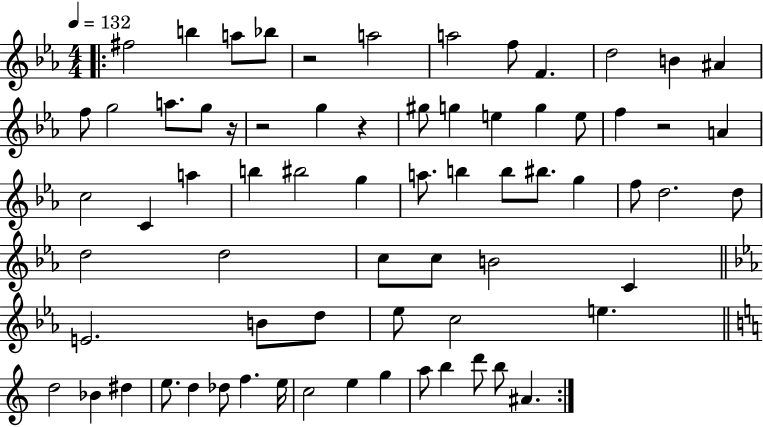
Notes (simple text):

F#5/h B5/q A5/e Bb5/e R/h A5/h A5/h F5/e F4/q. D5/h B4/q A#4/q F5/e G5/h A5/e. G5/e R/s R/h G5/q R/q G#5/e G5/q E5/q G5/q E5/e F5/q R/h A4/q C5/h C4/q A5/q B5/q B#5/h G5/q A5/e. B5/q B5/e B#5/e. G5/q F5/e D5/h. D5/e D5/h D5/h C5/e C5/e B4/h C4/q E4/h. B4/e D5/e Eb5/e C5/h E5/q. D5/h Bb4/q D#5/q E5/e. D5/q Db5/e F5/q. E5/s C5/h E5/q G5/q A5/e B5/q D6/e B5/e A#4/q.